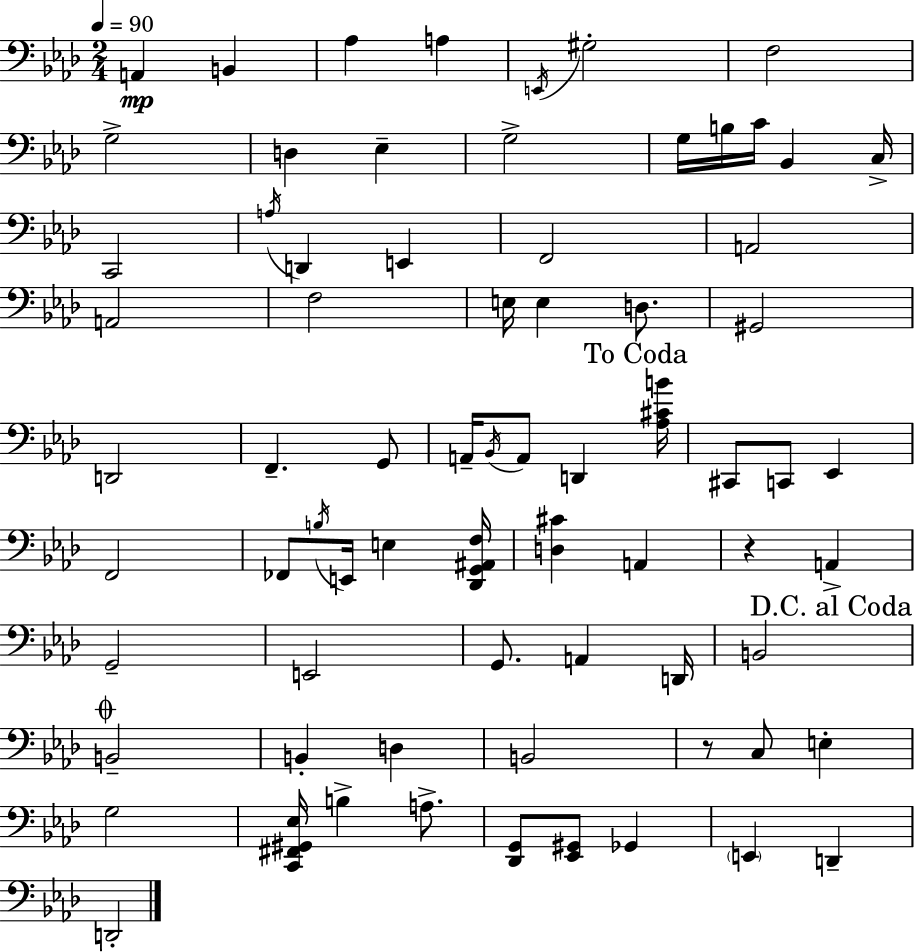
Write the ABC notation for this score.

X:1
T:
M:2/4
L:1/8
Q:1/4=90
K:Fm clef=bass
!mp!=A,,2 =B,,2 | A,2 =A,2 | {/=E,,/2} .^G,4 | F,4 |
!accent!G,4 | =D,2 !tenuto!E,2 | !accent!G,4 | G,/2 =B,/2 C/2 _B,,2 !accent!C,/2 |
C,,4 | {/=A,/2} =D,,2 =E,,2 | F,,4 | =A,,4 |
=A,,4 | F,4 | =E,/2 =E,2 =D,3/2 | ^G,,4 |
=D,,4 | !tenuto!F,,3 G,, | !tenuto!=A,,/2 {/B,,/2} =A,, =D,,2 [_A,^C=B]/2 "^To Coda"| ^C,, =C,, E,,2 |
F,,4 | _F,, {/=B,/2} =E,,/2 =E,2 [D,,G,,^A,,=F,]/2 | [=D,^C]2 =A,,2 | z2 !accent!=A,,2 |
!tenuto!G,,4 | =E,,4 | G,,3/2 =A,,2 =D,,/2 | =B,,4 "^D.C. al Coda"|
!coda!!tenuto!=B,,4 | .=B,,2 =D,2 | =B,,4 | z C, .=E,2 |
G,4 | [C,,^F,,^G,,E,]/2 !accent!=B,2 !accent!=A,3/2 | [D,,G,,] [E,,^G,,] _G,,2 | =E,,2 !tenuto!=D,,2 |
.=D,,4 |]